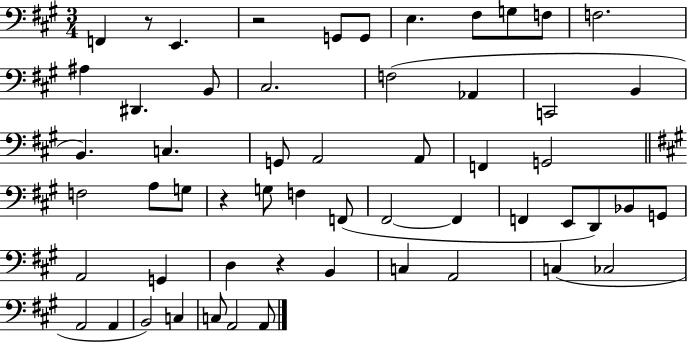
F2/q R/e E2/q. R/h G2/e G2/e E3/q. F#3/e G3/e F3/e F3/h. A#3/q D#2/q. B2/e C#3/h. F3/h Ab2/q C2/h B2/q B2/q. C3/q. G2/e A2/h A2/e F2/q G2/h F3/h A3/e G3/e R/q G3/e F3/q F2/e F#2/h F#2/q F2/q E2/e D2/e Bb2/e G2/e A2/h G2/q D3/q R/q B2/q C3/q A2/h C3/q Cb3/h A2/h A2/q B2/h C3/q C3/e A2/h A2/e